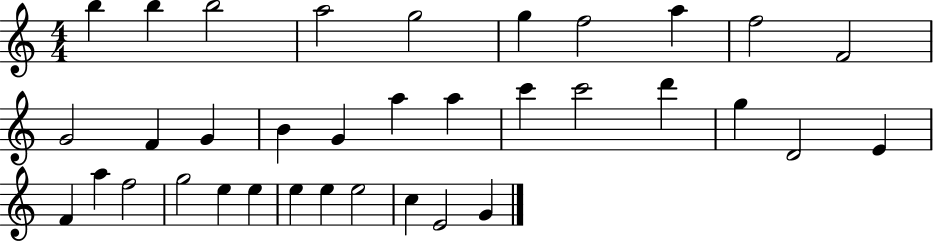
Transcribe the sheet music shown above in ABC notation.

X:1
T:
M:4/4
L:1/8
K:C
b2 b2 b4 | a4 g4 | g2 f4 a2 | f4 F4 |
G4 F2 G2 | B2 G2 a2 a2 | c'2 c'4 d'2 | g2 D4 E2 |
F2 a2 f4 | g4 e2 e2 | e2 e2 e4 | c2 E4 G2 |]